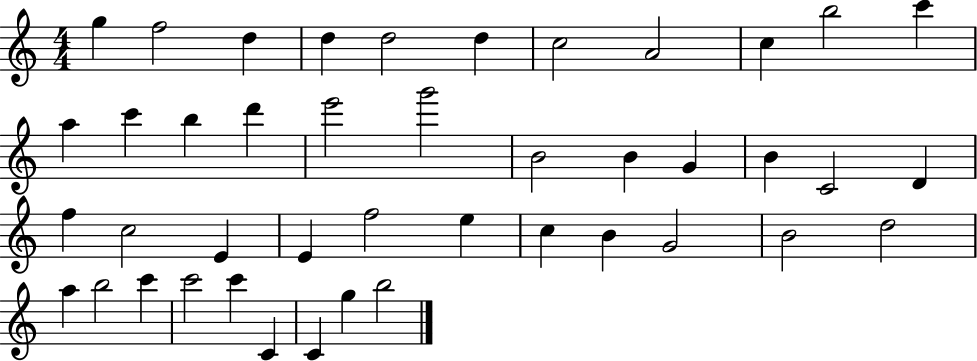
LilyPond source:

{
  \clef treble
  \numericTimeSignature
  \time 4/4
  \key c \major
  g''4 f''2 d''4 | d''4 d''2 d''4 | c''2 a'2 | c''4 b''2 c'''4 | \break a''4 c'''4 b''4 d'''4 | e'''2 g'''2 | b'2 b'4 g'4 | b'4 c'2 d'4 | \break f''4 c''2 e'4 | e'4 f''2 e''4 | c''4 b'4 g'2 | b'2 d''2 | \break a''4 b''2 c'''4 | c'''2 c'''4 c'4 | c'4 g''4 b''2 | \bar "|."
}